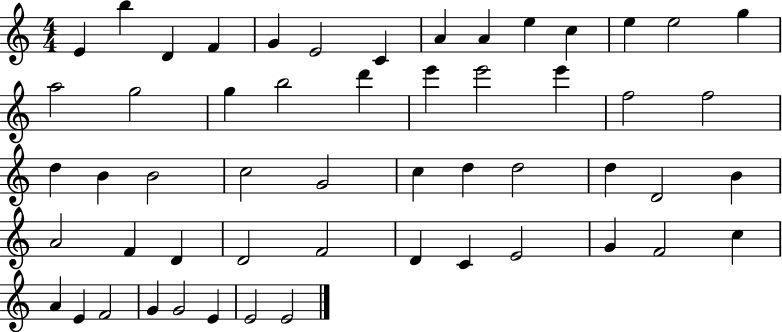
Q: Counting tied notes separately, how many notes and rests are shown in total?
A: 54